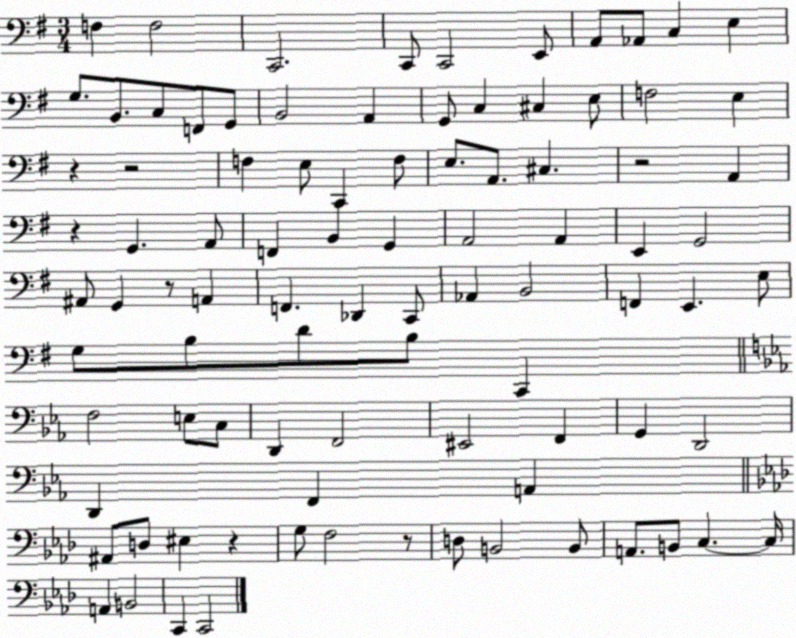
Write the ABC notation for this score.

X:1
T:
M:3/4
L:1/8
K:G clef=bass
=F,2 =F,4 | C,,6 | C,, C,,4 E,, | A,, _A,, C,2 E,2 |
G,3/2 B,,3/2 C, =F,, G,, | B,,4 A,,2 | G,, C,2 ^C,2 E, | =F,4 E,2 |
z2 z4 | =F,2 E, C,,2 =F, | E,3/2 A,,3/2 ^C,3 | z4 A,,2 |
z2 G,,3 A,, | =F,,2 B,,2 G,,2 | A,,4 A,,2 | E,,2 G,,4 |
^A,, G,,2 z =A,,2 | =F,,3 _D,,2 C,, | _A,,2 B,,4 | =F,,2 E,,3 E, |
G, B, D B, C,,2 ||
K:Eb clef=bass
F,4 =E, C, | D,,2 F,,4 | ^E,,4 F,,2 | G,,2 D,,4 |
D,,2 F,,2 =A,,2 ||
K:Fm clef=bass
^A,, =D, ^E,2 z2 | G, F,4 z | =D, =B,,4 =B,, | =A,,3/2 =B,, C,3- C,/2 |
=A,,2 =B,,4 | C,,2 C,,4 |]